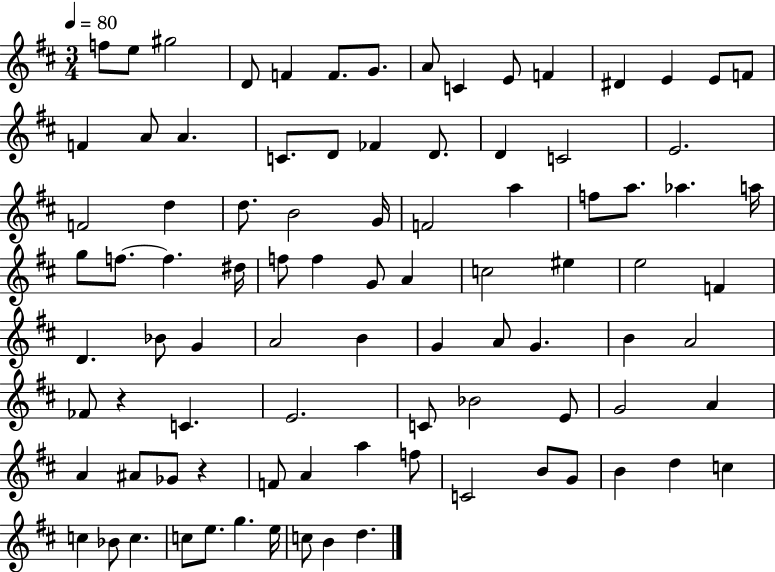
F5/e E5/e G#5/h D4/e F4/q F4/e. G4/e. A4/e C4/q E4/e F4/q D#4/q E4/q E4/e F4/e F4/q A4/e A4/q. C4/e. D4/e Fb4/q D4/e. D4/q C4/h E4/h. F4/h D5/q D5/e. B4/h G4/s F4/h A5/q F5/e A5/e. Ab5/q. A5/s G5/e F5/e. F5/q. D#5/s F5/e F5/q G4/e A4/q C5/h E#5/q E5/h F4/q D4/q. Bb4/e G4/q A4/h B4/q G4/q A4/e G4/q. B4/q A4/h Fb4/e R/q C4/q. E4/h. C4/e Bb4/h E4/e G4/h A4/q A4/q A#4/e Gb4/e R/q F4/e A4/q A5/q F5/e C4/h B4/e G4/e B4/q D5/q C5/q C5/q Bb4/e C5/q. C5/e E5/e. G5/q. E5/s C5/e B4/q D5/q.